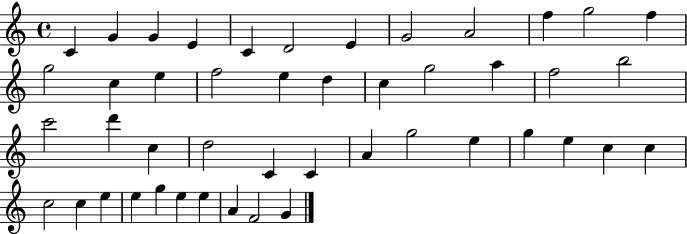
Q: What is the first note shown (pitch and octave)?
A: C4